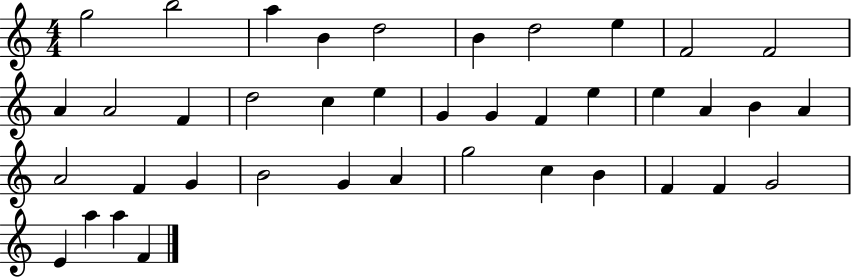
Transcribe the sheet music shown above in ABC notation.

X:1
T:
M:4/4
L:1/8
K:C
g4 b4 | a2 B2 d4 | B2 d4 e2 | F4 F4 |
A2 A4 F2 | d4 c2 e2 | G2 G2 F2 e2 | e2 A2 B2 A2 |
A4 F2 G2 | B4 G2 A2 | g4 c2 B2 | F2 F2 G4 |
E2 a2 a2 F2 |]